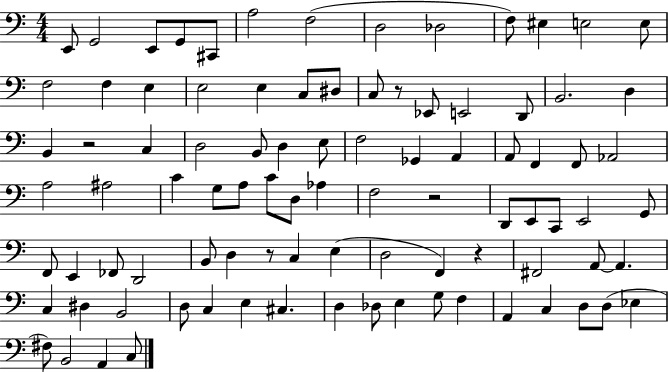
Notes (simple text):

E2/e G2/h E2/e G2/e C#2/e A3/h F3/h D3/h Db3/h F3/e E#3/q E3/h E3/e F3/h F3/q E3/q E3/h E3/q C3/e D#3/e C3/e R/e Eb2/e E2/h D2/e B2/h. D3/q B2/q R/h C3/q D3/h B2/e D3/q E3/e F3/h Gb2/q A2/q A2/e F2/q F2/e Ab2/h A3/h A#3/h C4/q G3/e A3/e C4/e D3/e Ab3/q F3/h R/h D2/e E2/e C2/e E2/h G2/e F2/e E2/q Fb2/e D2/h B2/e D3/q R/e C3/q E3/q D3/h F2/q R/q F#2/h A2/e A2/q. C3/q D#3/q B2/h D3/e C3/q E3/q C#3/q. D3/q Db3/e E3/q G3/e F3/q A2/q C3/q D3/e D3/e Eb3/q F#3/e B2/h A2/q C3/e